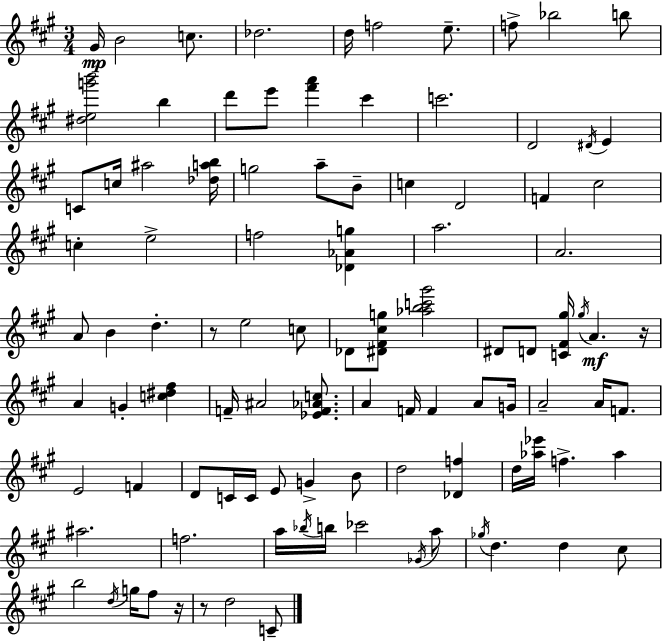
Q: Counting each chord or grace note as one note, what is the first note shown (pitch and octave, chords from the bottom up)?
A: G#4